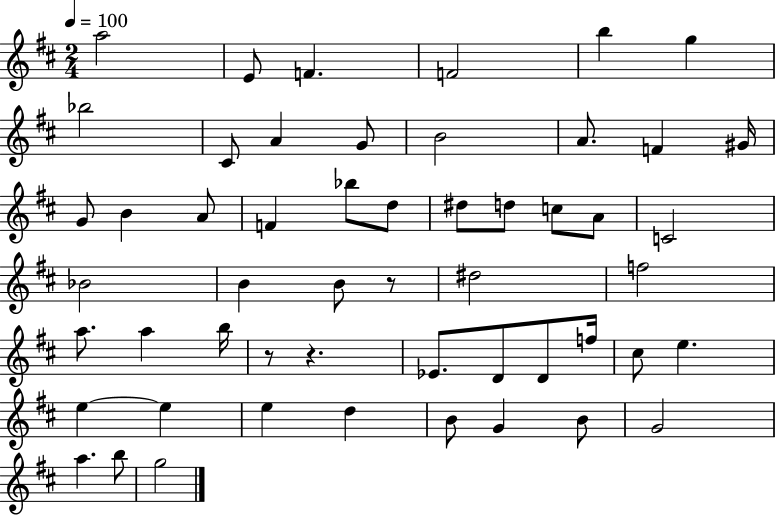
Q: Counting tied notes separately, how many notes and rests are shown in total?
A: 53